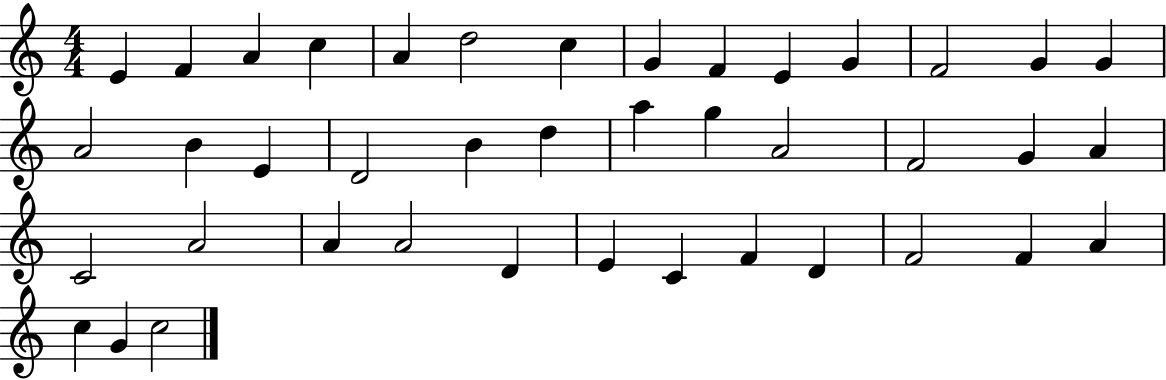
E4/q F4/q A4/q C5/q A4/q D5/h C5/q G4/q F4/q E4/q G4/q F4/h G4/q G4/q A4/h B4/q E4/q D4/h B4/q D5/q A5/q G5/q A4/h F4/h G4/q A4/q C4/h A4/h A4/q A4/h D4/q E4/q C4/q F4/q D4/q F4/h F4/q A4/q C5/q G4/q C5/h